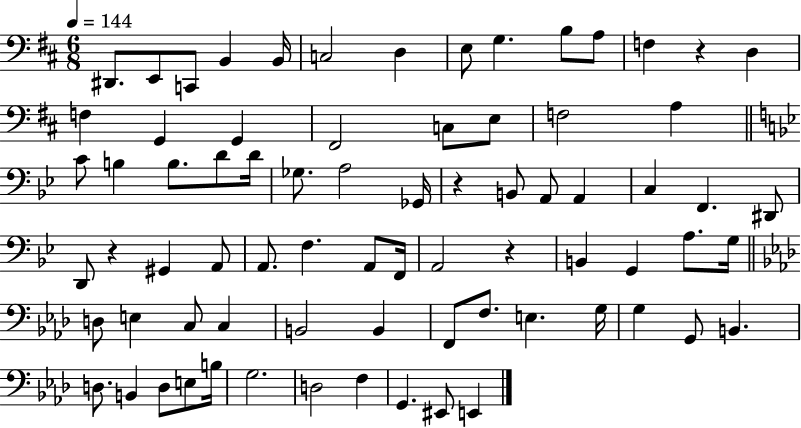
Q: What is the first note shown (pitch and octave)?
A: D#2